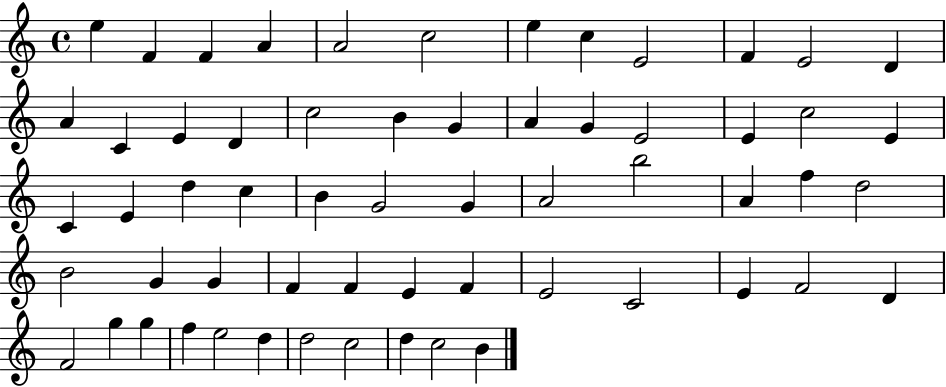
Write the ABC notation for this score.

X:1
T:
M:C
L:1/8
K:C
e2 F2 F2 A2 | A4 c4 | e2 c2 E4 | F2 E4 D2 |
A2 C2 E2 D2 | c4 B2 G2 | A2 G2 E4 | E2 c4 E2 |
C2 E2 d2 c2 | B2 G4 G2 | A4 b4 | A2 f2 d4 |
B4 G2 G2 | F2 F2 E2 F2 | E4 C4 | E2 F4 D2 |
F4 g2 g2 | f2 e4 d2 | d4 c4 | d2 c4 B2 |]